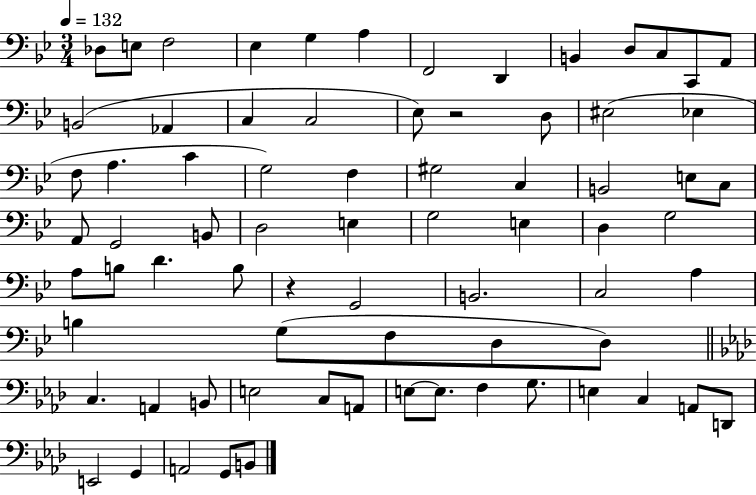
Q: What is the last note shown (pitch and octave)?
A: B2